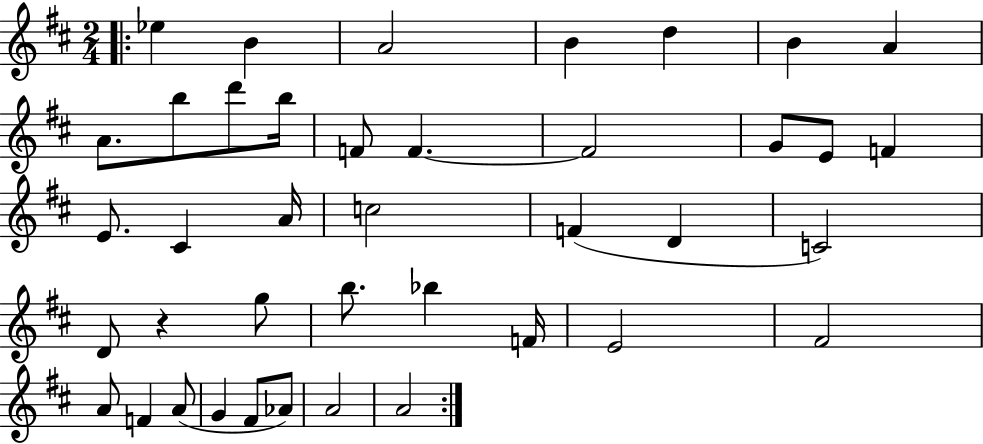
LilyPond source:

{
  \clef treble
  \numericTimeSignature
  \time 2/4
  \key d \major
  \repeat volta 2 { \bar ".|:" ees''4 b'4 | a'2 | b'4 d''4 | b'4 a'4 | \break a'8. b''8 d'''8 b''16 | f'8 f'4.~ | f'2 | g'8 e'8 f'4 | \break e'8. cis'4 a'16 | c''2 | f'4( d'4 | c'2) | \break d'8 r4 g''8 | b''8. bes''4 f'16 | e'2 | fis'2 | \break a'8 f'4 a'8( | g'4 fis'8 aes'8) | a'2 | a'2 | \break }
}